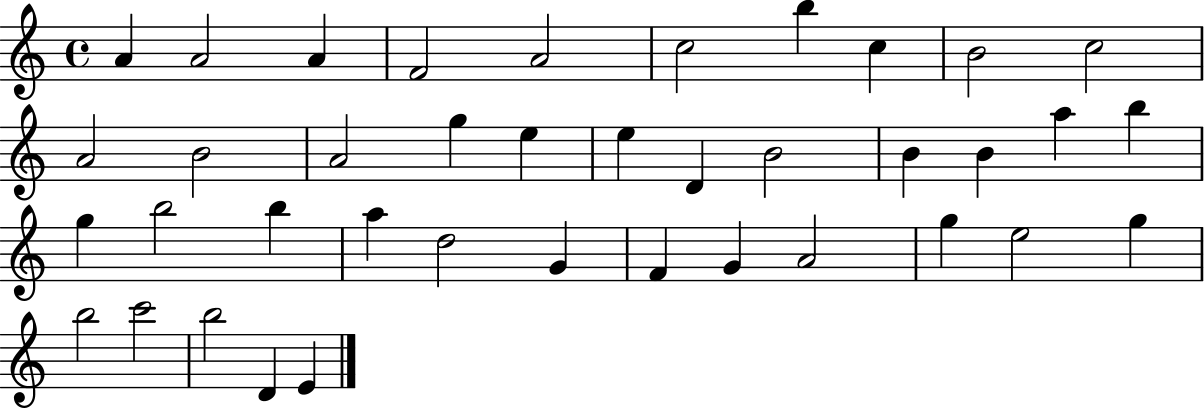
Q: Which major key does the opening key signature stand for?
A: C major